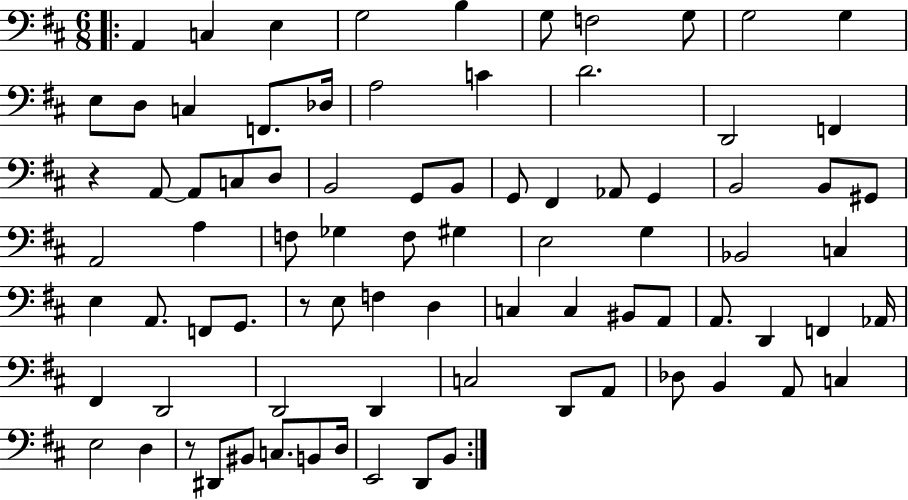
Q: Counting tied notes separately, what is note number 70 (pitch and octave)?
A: C3